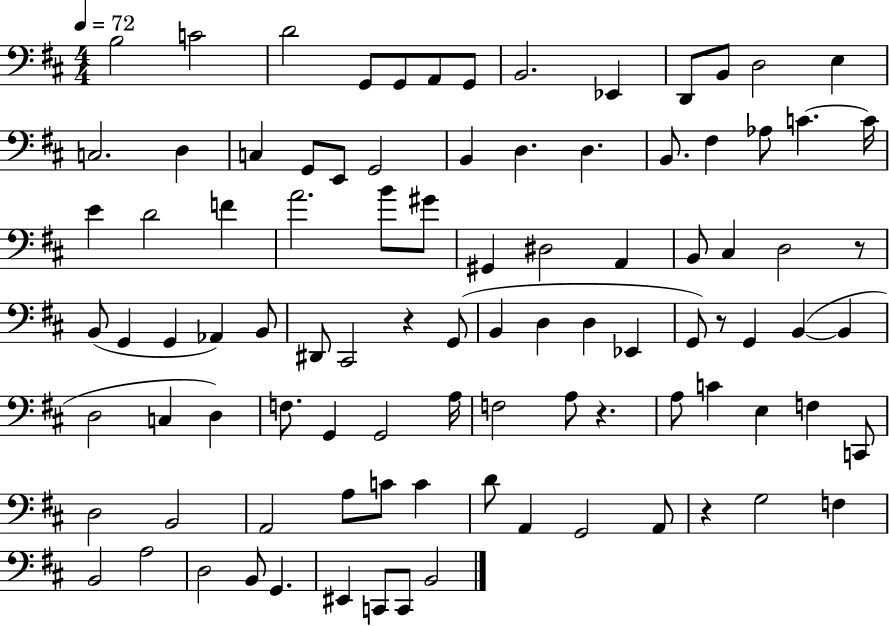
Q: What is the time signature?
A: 4/4